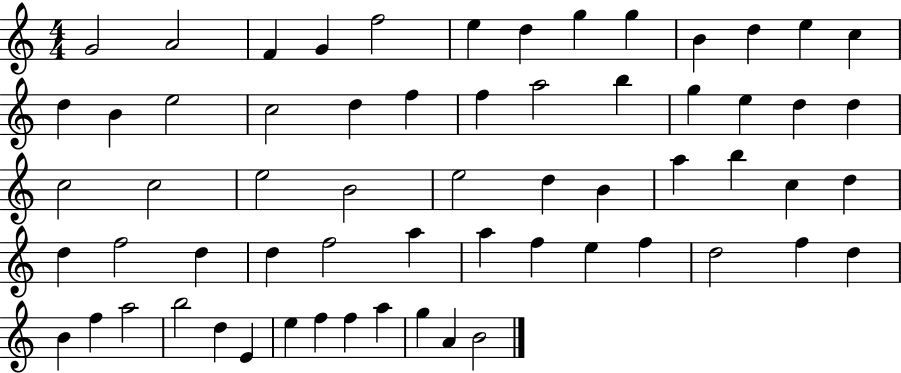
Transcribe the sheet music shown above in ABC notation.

X:1
T:
M:4/4
L:1/8
K:C
G4 A4 | F2 G2 f4 | e2 d2 g2 g2 | B2 d2 e2 c2 |
d2 B2 e4 | c4 d2 f2 | f2 a4 b2 | g2 e2 d2 d2 |
c4 c4 | e4 B4 | e4 d2 B2 | a2 b2 c2 d2 |
d2 f4 d2 | d2 f4 a2 | a2 f2 e2 f2 | d4 f2 d2 |
B2 f2 a4 | b4 d2 E2 | e2 f2 f2 a2 | g2 A2 B4 |]